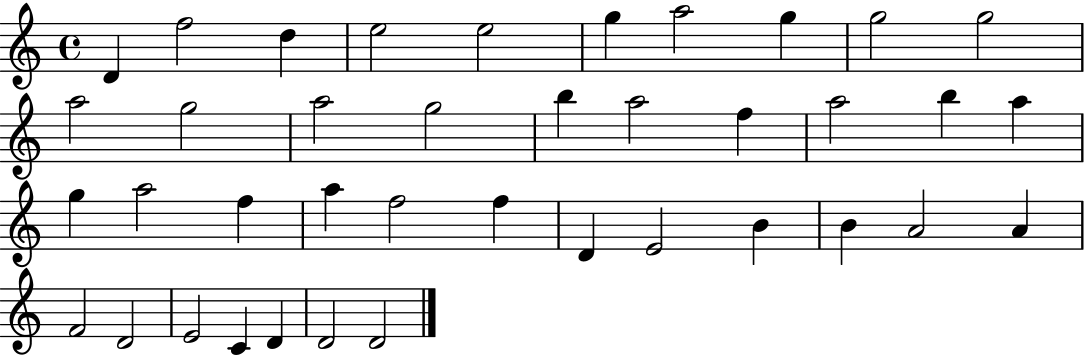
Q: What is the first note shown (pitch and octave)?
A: D4